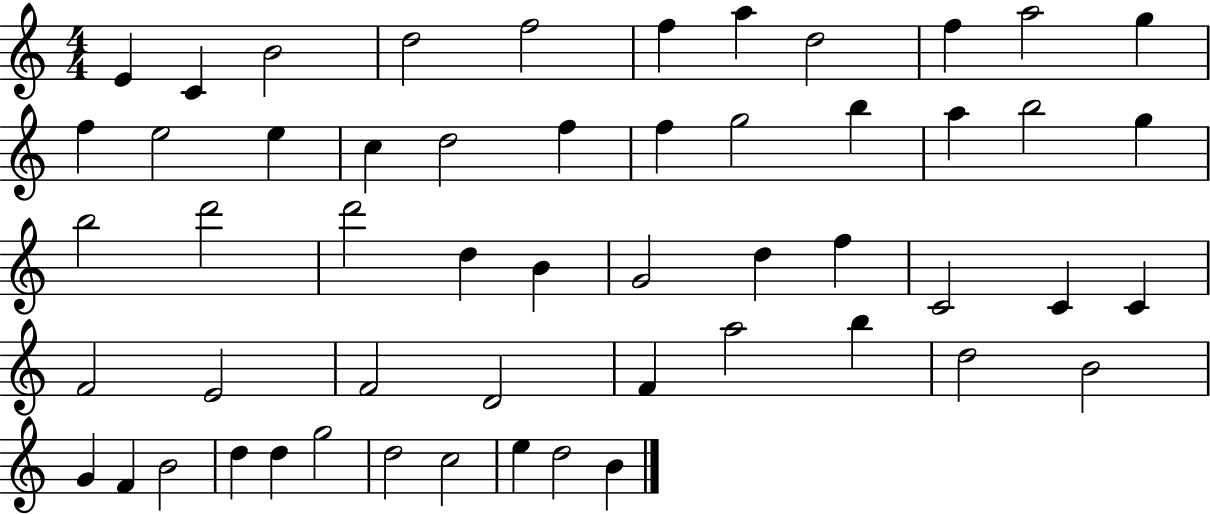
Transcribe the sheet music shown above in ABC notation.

X:1
T:
M:4/4
L:1/8
K:C
E2 C2 B4 | d4 f4 | f2 a2 d4 | f2 a4 g2 |
f2 e4 e2 | c2 d4 f2 | f2 g4 b2 | a2 b4 g2 |
b4 d'4 | d'4 d2 B2 | G4 d2 f2 | C4 C2 C2 |
F4 E4 | F4 D4 | F2 a4 b2 | d4 B4 |
G2 F2 B4 | d2 d2 g4 | d4 c4 | e2 d4 B2 |]